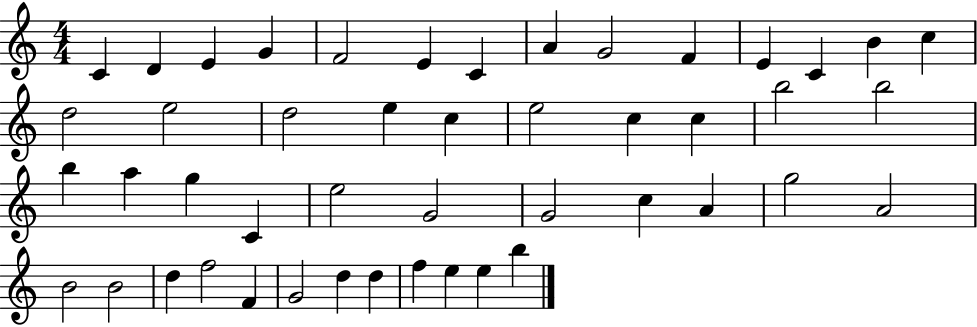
{
  \clef treble
  \numericTimeSignature
  \time 4/4
  \key c \major
  c'4 d'4 e'4 g'4 | f'2 e'4 c'4 | a'4 g'2 f'4 | e'4 c'4 b'4 c''4 | \break d''2 e''2 | d''2 e''4 c''4 | e''2 c''4 c''4 | b''2 b''2 | \break b''4 a''4 g''4 c'4 | e''2 g'2 | g'2 c''4 a'4 | g''2 a'2 | \break b'2 b'2 | d''4 f''2 f'4 | g'2 d''4 d''4 | f''4 e''4 e''4 b''4 | \break \bar "|."
}